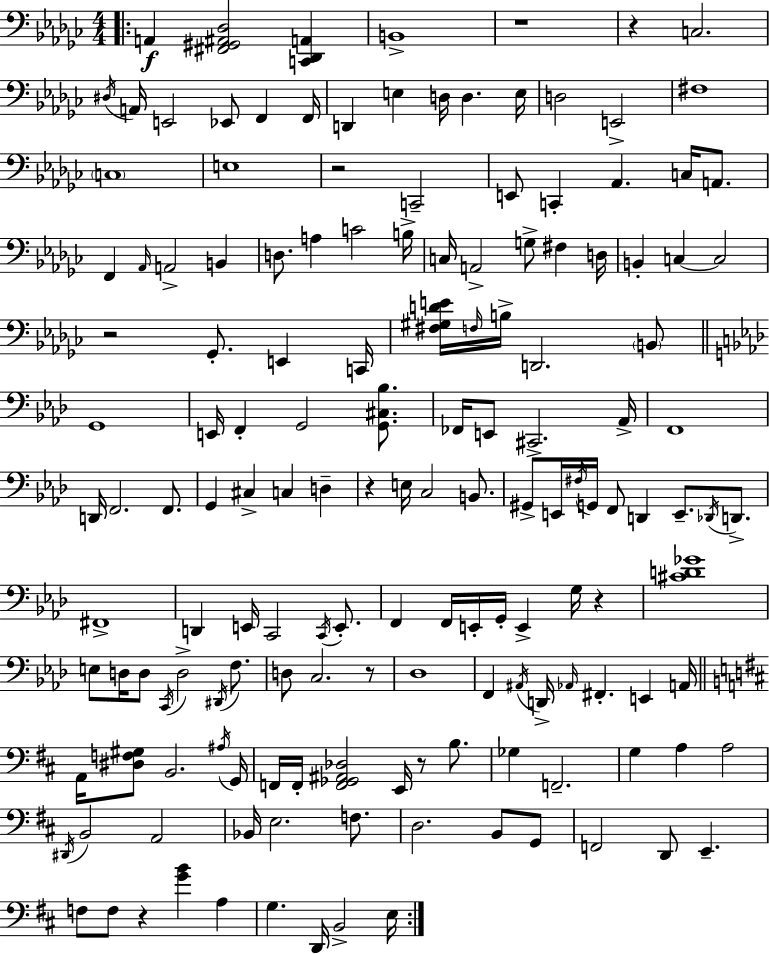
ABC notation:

X:1
T:
M:4/4
L:1/8
K:Ebm clef=bass
|: !f!=A,,2 [^F,,^G,,^A,,D,]4 [=C,,D,,=A,,]2 | !accent!=B,,8 | z8 | z2 =C,6 |
{/^D,/2} =A,,/2 =E,,4 _E,, F,,2 F,,/2 | =D,,2 =E,2 =D,/2 =D,3 =E,/2 | =D,4 !accent!=E,,4 | ^F,8 |
=C,8 | =E,8 | z4 !tenuto!=C,,4 | =E,, .=C,,2 A,,3 =C,/2 =A,,3/2 |
F,,2 {A,,/2} !accent!=A,,4 =B,,2 | =D,3/2 =A,2 =C4 !accent!=B,/2 | =C,/2 !accent!=A,,4 !accent!=G, ^F,2 =D,/2 | .=B,,2 =C,2- =C,4 |
z4 .G,,3/2 =E,,2 =C,,/2 | [^F,^G,=D=E]/2 {=F,/2} !accent!=B,/2 =D,,6 =B,, ||
K:Ab clef=bass
G,,8 | =E,,/2 .F,,2 G,,4 [G,,^C,B,]3/2 | _F,,/2 =E,, !accent!^C,,6 !accent!A,,/2 | F,,8 |
=D,,/2 F,,6 F,,3/2 | G,,2 !accent!^C,2 =C,2 !tenuto!=D,2 | z2 =E,/2 C,4 =B,,3/2 | !accent!^G,, =E,,/2 {/^F,/2} =G,,/2 =F,, =D,,2 !tenuto!=E,,3/2 {/_D,,/2} !accent!=D,,3/2 |
!accent!^F,,8 | =D,,2 =E,,/2 C,,4 {/C,,/2} .=E,,3/2 | F,,2 F,,/2 .=E,,/2 .G,,/2 !accent!=E,,2 G,/2 z2 | [^C=D_G]8 |
=E, =D,/2 =D, {/C,,/2} !accent!=D,4 {/^D,,/2} F,3/2 | =D, C,6 z | D,8 | F,,2 {/^A,,/2} !accent!=D,,/2 {_A,,/2} .^F,,3 =E,,2 =A,,/2 ||
K:D clef=bass
A,,/2 [^D,=F,^G,] B,,6 {/^A,/2} =G,,/2 | =F,,/2 .=F,,/2 [=F,,_G,,^A,,_D,]4 E,,/2 z B,3/2 | _G,2 !tenuto!=F,,6 | G,2 A,2 A,4 |
{/^D,,/2} B,,4 A,,4 | _B,,/2 E,6 =F,3/2 | D,6 B,, G,, | =F,,4 D,, !tenuto!E,,3 |
=F, =F, z2 [GB]2 A,2 | G,3 D,,/2 !accent!B,,4 E,/2 :|